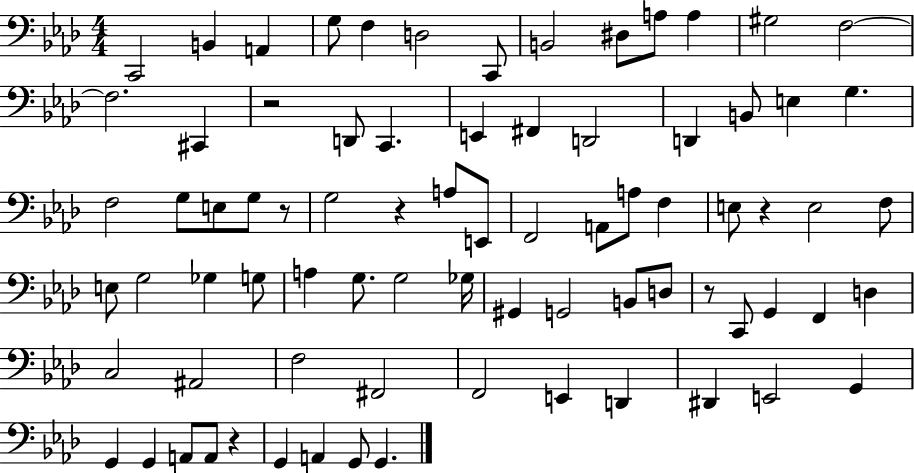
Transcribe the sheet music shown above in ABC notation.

X:1
T:
M:4/4
L:1/8
K:Ab clef=bass
C,,4 =B,,2 =A,,2 | G, F,2 =D,4 C,, | =B,,4 ^D, =A, =A,2 | ^G,4 F,4- |
F,6 ^C,,2 | z4 =D,, C,,3 | =E,,2 ^F,,2 =D,,4 | =D,,2 =B,, =E,2 G,3 |
F,4 G, =E, G, z | G,4 z2 =A, =E,, | F,,4 =A,, =A, F,2 | =E, z2 =E,4 F, |
=E, G,4 _G,2 =G, | =A,2 G,3/2 G,4 _G,/2 | ^G,,2 =G,,4 =B,, =D, | z C,, G,,2 F,,2 =D,2 |
C,4 ^A,,4 | F,4 ^F,,4 | F,,4 =E,,2 =D,,2 | ^D,,2 =E,,4 G,,2 |
G,,2 G,,2 =A,, =A,, z2 | G,,2 =A,,2 G,, G,,3 |]